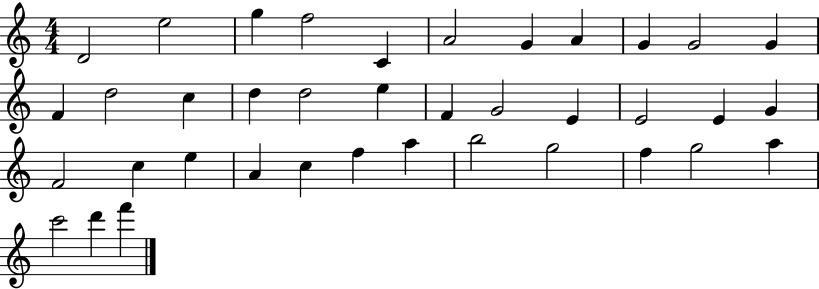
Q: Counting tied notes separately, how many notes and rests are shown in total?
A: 38